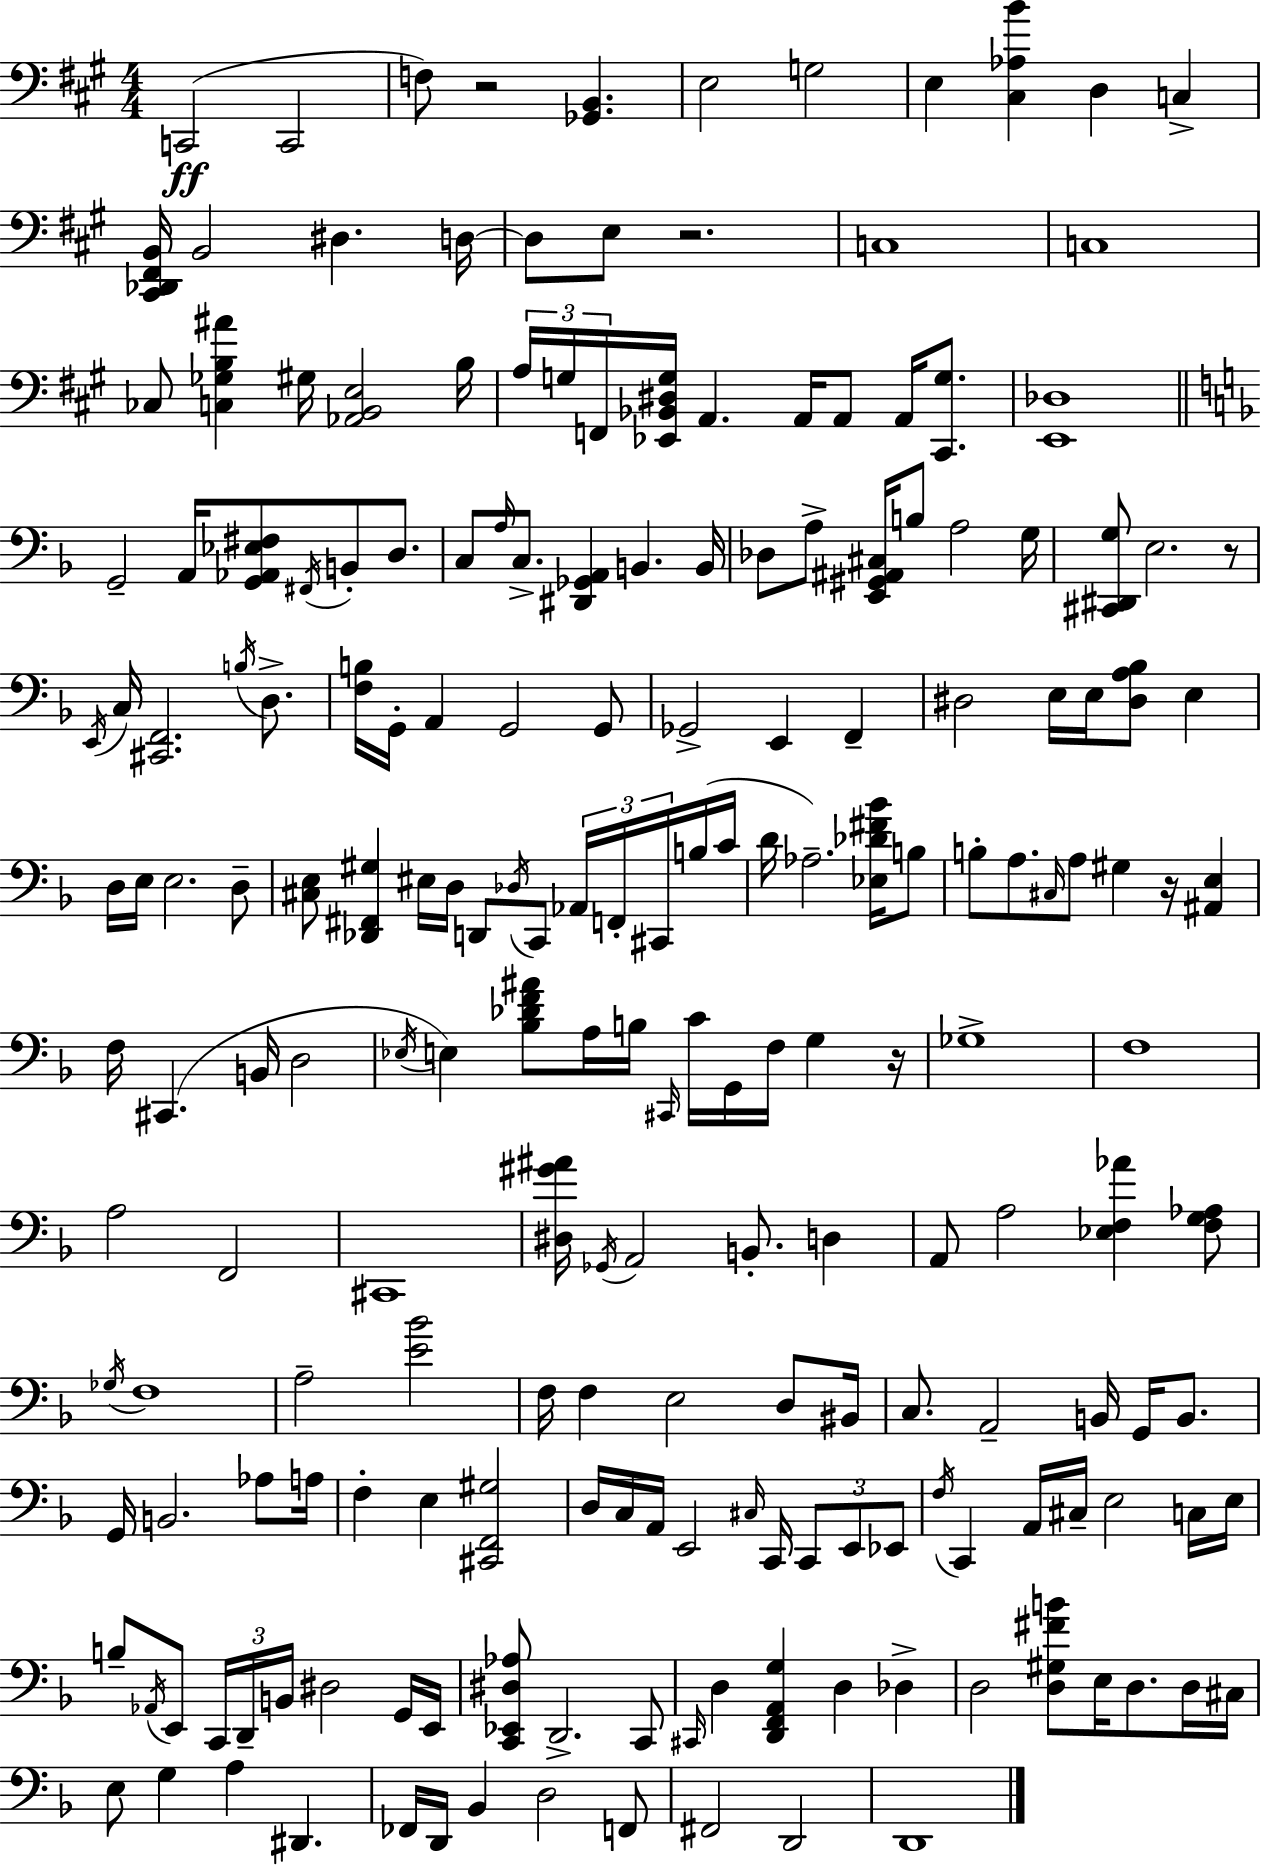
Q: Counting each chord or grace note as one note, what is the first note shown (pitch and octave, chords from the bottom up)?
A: C2